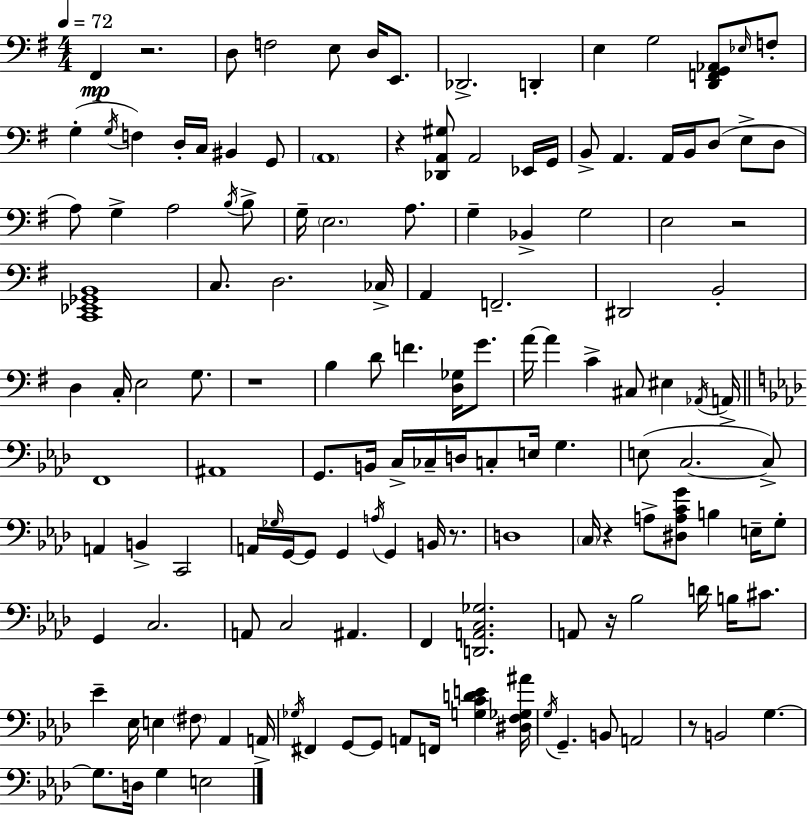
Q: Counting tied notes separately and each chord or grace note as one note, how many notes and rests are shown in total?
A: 143